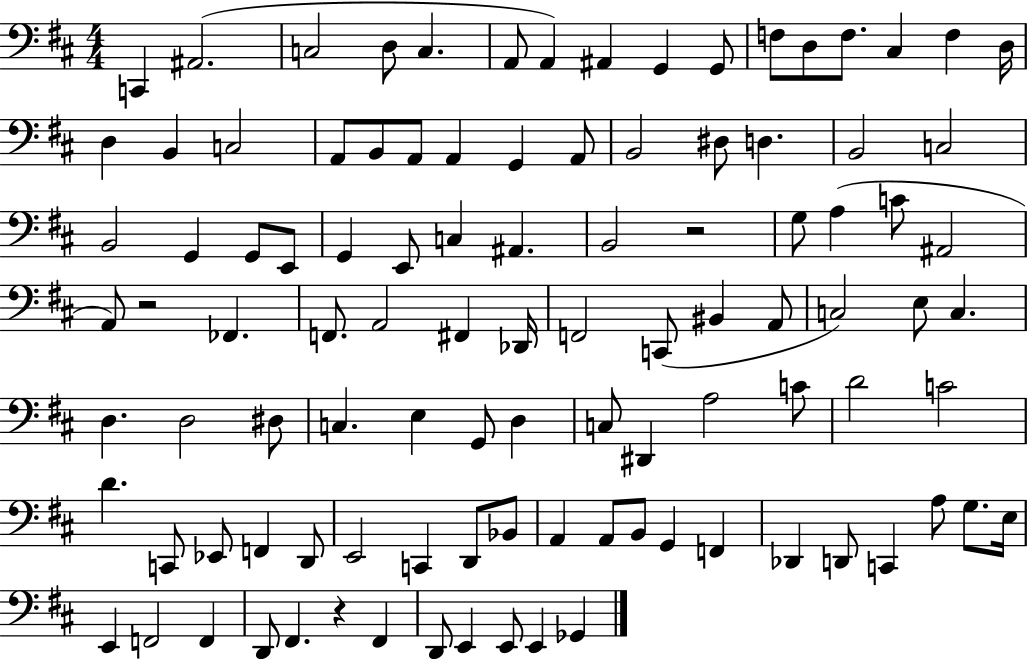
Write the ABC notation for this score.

X:1
T:
M:4/4
L:1/8
K:D clef=bass
=C,,2 (^A,,6 | =C,4 D, =C,3 | A,, A,,2) ^A,,2 G,,2 G,, | =F, D, =F,3/2 C,2 =F,2 D,/2 |
D,2 B,,2 =C,4 | A,, B,, A,, A,,2 G,,2 A,, | B,,4 ^D, =D,3 | B,,4 =C,4 |
B,,4 G,,2 G,, E,, | G,,2 E,, =C,2 ^A,,3 | B,,4 z4 | G, (A,2 =C ^A,,4 |
A,,) z4 _F,,3 | =F,,3/2 A,,4 ^F,,2 _D,,/2 | =F,,4 (=C,, ^B,,2 A,, | =C,4) E, =C,3 |
D,3 D,4 ^D, | =C,3 E,2 G,, D,2 | =C, ^D,,2 A,4 =C | D4 =C4 |
D3 =C,, _E,, =F,,2 D,, | E,,4 =C,,2 D,, _B,, | A,,2 A,, B,, G,,2 =F,,2 | _D,,2 =D,, =C,,2 A, G,3/2 E,/2 |
E,,2 =F,,4 =F,,2 | D,, F,,3 z2 F,,2 | D,, E,,2 E,, E,,2 _G,,2 |]